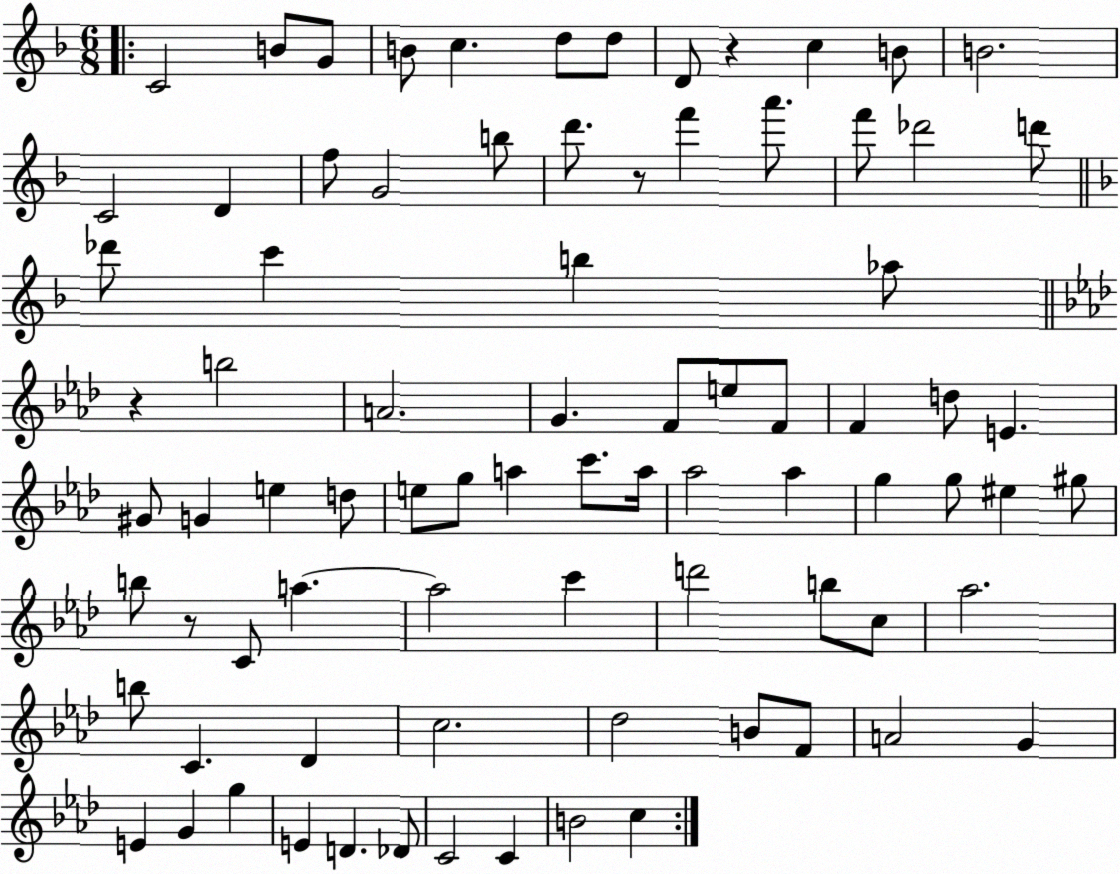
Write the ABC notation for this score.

X:1
T:
M:6/8
L:1/8
K:F
|: C4 =B G | =B c3 d d | D z2 c2 =B | =B6 |
C4 D2 | f G4 =b | d'3/2 z f'2 a'3/2 | f' _d'4 =d' ||
K:F
_d' c'2 =b2 _a ||
K:Ab
z2 =b4 | =A6 | G3 F =e F | F2 =d =E3 |
^G =G2 =e2 =d | =e g =a2 c'3/2 =a/2 | a4 a2 | g2 g ^e2 ^g |
=b z C =a3- | =a4 c'2 | =d'4 =b c | a6 |
=b C3 D2 | c6 | d4 =B F | =A4 G2 |
=E2 G2 g2 | =E2 =D3 _D | C4 C2 | =B4 c2 :|